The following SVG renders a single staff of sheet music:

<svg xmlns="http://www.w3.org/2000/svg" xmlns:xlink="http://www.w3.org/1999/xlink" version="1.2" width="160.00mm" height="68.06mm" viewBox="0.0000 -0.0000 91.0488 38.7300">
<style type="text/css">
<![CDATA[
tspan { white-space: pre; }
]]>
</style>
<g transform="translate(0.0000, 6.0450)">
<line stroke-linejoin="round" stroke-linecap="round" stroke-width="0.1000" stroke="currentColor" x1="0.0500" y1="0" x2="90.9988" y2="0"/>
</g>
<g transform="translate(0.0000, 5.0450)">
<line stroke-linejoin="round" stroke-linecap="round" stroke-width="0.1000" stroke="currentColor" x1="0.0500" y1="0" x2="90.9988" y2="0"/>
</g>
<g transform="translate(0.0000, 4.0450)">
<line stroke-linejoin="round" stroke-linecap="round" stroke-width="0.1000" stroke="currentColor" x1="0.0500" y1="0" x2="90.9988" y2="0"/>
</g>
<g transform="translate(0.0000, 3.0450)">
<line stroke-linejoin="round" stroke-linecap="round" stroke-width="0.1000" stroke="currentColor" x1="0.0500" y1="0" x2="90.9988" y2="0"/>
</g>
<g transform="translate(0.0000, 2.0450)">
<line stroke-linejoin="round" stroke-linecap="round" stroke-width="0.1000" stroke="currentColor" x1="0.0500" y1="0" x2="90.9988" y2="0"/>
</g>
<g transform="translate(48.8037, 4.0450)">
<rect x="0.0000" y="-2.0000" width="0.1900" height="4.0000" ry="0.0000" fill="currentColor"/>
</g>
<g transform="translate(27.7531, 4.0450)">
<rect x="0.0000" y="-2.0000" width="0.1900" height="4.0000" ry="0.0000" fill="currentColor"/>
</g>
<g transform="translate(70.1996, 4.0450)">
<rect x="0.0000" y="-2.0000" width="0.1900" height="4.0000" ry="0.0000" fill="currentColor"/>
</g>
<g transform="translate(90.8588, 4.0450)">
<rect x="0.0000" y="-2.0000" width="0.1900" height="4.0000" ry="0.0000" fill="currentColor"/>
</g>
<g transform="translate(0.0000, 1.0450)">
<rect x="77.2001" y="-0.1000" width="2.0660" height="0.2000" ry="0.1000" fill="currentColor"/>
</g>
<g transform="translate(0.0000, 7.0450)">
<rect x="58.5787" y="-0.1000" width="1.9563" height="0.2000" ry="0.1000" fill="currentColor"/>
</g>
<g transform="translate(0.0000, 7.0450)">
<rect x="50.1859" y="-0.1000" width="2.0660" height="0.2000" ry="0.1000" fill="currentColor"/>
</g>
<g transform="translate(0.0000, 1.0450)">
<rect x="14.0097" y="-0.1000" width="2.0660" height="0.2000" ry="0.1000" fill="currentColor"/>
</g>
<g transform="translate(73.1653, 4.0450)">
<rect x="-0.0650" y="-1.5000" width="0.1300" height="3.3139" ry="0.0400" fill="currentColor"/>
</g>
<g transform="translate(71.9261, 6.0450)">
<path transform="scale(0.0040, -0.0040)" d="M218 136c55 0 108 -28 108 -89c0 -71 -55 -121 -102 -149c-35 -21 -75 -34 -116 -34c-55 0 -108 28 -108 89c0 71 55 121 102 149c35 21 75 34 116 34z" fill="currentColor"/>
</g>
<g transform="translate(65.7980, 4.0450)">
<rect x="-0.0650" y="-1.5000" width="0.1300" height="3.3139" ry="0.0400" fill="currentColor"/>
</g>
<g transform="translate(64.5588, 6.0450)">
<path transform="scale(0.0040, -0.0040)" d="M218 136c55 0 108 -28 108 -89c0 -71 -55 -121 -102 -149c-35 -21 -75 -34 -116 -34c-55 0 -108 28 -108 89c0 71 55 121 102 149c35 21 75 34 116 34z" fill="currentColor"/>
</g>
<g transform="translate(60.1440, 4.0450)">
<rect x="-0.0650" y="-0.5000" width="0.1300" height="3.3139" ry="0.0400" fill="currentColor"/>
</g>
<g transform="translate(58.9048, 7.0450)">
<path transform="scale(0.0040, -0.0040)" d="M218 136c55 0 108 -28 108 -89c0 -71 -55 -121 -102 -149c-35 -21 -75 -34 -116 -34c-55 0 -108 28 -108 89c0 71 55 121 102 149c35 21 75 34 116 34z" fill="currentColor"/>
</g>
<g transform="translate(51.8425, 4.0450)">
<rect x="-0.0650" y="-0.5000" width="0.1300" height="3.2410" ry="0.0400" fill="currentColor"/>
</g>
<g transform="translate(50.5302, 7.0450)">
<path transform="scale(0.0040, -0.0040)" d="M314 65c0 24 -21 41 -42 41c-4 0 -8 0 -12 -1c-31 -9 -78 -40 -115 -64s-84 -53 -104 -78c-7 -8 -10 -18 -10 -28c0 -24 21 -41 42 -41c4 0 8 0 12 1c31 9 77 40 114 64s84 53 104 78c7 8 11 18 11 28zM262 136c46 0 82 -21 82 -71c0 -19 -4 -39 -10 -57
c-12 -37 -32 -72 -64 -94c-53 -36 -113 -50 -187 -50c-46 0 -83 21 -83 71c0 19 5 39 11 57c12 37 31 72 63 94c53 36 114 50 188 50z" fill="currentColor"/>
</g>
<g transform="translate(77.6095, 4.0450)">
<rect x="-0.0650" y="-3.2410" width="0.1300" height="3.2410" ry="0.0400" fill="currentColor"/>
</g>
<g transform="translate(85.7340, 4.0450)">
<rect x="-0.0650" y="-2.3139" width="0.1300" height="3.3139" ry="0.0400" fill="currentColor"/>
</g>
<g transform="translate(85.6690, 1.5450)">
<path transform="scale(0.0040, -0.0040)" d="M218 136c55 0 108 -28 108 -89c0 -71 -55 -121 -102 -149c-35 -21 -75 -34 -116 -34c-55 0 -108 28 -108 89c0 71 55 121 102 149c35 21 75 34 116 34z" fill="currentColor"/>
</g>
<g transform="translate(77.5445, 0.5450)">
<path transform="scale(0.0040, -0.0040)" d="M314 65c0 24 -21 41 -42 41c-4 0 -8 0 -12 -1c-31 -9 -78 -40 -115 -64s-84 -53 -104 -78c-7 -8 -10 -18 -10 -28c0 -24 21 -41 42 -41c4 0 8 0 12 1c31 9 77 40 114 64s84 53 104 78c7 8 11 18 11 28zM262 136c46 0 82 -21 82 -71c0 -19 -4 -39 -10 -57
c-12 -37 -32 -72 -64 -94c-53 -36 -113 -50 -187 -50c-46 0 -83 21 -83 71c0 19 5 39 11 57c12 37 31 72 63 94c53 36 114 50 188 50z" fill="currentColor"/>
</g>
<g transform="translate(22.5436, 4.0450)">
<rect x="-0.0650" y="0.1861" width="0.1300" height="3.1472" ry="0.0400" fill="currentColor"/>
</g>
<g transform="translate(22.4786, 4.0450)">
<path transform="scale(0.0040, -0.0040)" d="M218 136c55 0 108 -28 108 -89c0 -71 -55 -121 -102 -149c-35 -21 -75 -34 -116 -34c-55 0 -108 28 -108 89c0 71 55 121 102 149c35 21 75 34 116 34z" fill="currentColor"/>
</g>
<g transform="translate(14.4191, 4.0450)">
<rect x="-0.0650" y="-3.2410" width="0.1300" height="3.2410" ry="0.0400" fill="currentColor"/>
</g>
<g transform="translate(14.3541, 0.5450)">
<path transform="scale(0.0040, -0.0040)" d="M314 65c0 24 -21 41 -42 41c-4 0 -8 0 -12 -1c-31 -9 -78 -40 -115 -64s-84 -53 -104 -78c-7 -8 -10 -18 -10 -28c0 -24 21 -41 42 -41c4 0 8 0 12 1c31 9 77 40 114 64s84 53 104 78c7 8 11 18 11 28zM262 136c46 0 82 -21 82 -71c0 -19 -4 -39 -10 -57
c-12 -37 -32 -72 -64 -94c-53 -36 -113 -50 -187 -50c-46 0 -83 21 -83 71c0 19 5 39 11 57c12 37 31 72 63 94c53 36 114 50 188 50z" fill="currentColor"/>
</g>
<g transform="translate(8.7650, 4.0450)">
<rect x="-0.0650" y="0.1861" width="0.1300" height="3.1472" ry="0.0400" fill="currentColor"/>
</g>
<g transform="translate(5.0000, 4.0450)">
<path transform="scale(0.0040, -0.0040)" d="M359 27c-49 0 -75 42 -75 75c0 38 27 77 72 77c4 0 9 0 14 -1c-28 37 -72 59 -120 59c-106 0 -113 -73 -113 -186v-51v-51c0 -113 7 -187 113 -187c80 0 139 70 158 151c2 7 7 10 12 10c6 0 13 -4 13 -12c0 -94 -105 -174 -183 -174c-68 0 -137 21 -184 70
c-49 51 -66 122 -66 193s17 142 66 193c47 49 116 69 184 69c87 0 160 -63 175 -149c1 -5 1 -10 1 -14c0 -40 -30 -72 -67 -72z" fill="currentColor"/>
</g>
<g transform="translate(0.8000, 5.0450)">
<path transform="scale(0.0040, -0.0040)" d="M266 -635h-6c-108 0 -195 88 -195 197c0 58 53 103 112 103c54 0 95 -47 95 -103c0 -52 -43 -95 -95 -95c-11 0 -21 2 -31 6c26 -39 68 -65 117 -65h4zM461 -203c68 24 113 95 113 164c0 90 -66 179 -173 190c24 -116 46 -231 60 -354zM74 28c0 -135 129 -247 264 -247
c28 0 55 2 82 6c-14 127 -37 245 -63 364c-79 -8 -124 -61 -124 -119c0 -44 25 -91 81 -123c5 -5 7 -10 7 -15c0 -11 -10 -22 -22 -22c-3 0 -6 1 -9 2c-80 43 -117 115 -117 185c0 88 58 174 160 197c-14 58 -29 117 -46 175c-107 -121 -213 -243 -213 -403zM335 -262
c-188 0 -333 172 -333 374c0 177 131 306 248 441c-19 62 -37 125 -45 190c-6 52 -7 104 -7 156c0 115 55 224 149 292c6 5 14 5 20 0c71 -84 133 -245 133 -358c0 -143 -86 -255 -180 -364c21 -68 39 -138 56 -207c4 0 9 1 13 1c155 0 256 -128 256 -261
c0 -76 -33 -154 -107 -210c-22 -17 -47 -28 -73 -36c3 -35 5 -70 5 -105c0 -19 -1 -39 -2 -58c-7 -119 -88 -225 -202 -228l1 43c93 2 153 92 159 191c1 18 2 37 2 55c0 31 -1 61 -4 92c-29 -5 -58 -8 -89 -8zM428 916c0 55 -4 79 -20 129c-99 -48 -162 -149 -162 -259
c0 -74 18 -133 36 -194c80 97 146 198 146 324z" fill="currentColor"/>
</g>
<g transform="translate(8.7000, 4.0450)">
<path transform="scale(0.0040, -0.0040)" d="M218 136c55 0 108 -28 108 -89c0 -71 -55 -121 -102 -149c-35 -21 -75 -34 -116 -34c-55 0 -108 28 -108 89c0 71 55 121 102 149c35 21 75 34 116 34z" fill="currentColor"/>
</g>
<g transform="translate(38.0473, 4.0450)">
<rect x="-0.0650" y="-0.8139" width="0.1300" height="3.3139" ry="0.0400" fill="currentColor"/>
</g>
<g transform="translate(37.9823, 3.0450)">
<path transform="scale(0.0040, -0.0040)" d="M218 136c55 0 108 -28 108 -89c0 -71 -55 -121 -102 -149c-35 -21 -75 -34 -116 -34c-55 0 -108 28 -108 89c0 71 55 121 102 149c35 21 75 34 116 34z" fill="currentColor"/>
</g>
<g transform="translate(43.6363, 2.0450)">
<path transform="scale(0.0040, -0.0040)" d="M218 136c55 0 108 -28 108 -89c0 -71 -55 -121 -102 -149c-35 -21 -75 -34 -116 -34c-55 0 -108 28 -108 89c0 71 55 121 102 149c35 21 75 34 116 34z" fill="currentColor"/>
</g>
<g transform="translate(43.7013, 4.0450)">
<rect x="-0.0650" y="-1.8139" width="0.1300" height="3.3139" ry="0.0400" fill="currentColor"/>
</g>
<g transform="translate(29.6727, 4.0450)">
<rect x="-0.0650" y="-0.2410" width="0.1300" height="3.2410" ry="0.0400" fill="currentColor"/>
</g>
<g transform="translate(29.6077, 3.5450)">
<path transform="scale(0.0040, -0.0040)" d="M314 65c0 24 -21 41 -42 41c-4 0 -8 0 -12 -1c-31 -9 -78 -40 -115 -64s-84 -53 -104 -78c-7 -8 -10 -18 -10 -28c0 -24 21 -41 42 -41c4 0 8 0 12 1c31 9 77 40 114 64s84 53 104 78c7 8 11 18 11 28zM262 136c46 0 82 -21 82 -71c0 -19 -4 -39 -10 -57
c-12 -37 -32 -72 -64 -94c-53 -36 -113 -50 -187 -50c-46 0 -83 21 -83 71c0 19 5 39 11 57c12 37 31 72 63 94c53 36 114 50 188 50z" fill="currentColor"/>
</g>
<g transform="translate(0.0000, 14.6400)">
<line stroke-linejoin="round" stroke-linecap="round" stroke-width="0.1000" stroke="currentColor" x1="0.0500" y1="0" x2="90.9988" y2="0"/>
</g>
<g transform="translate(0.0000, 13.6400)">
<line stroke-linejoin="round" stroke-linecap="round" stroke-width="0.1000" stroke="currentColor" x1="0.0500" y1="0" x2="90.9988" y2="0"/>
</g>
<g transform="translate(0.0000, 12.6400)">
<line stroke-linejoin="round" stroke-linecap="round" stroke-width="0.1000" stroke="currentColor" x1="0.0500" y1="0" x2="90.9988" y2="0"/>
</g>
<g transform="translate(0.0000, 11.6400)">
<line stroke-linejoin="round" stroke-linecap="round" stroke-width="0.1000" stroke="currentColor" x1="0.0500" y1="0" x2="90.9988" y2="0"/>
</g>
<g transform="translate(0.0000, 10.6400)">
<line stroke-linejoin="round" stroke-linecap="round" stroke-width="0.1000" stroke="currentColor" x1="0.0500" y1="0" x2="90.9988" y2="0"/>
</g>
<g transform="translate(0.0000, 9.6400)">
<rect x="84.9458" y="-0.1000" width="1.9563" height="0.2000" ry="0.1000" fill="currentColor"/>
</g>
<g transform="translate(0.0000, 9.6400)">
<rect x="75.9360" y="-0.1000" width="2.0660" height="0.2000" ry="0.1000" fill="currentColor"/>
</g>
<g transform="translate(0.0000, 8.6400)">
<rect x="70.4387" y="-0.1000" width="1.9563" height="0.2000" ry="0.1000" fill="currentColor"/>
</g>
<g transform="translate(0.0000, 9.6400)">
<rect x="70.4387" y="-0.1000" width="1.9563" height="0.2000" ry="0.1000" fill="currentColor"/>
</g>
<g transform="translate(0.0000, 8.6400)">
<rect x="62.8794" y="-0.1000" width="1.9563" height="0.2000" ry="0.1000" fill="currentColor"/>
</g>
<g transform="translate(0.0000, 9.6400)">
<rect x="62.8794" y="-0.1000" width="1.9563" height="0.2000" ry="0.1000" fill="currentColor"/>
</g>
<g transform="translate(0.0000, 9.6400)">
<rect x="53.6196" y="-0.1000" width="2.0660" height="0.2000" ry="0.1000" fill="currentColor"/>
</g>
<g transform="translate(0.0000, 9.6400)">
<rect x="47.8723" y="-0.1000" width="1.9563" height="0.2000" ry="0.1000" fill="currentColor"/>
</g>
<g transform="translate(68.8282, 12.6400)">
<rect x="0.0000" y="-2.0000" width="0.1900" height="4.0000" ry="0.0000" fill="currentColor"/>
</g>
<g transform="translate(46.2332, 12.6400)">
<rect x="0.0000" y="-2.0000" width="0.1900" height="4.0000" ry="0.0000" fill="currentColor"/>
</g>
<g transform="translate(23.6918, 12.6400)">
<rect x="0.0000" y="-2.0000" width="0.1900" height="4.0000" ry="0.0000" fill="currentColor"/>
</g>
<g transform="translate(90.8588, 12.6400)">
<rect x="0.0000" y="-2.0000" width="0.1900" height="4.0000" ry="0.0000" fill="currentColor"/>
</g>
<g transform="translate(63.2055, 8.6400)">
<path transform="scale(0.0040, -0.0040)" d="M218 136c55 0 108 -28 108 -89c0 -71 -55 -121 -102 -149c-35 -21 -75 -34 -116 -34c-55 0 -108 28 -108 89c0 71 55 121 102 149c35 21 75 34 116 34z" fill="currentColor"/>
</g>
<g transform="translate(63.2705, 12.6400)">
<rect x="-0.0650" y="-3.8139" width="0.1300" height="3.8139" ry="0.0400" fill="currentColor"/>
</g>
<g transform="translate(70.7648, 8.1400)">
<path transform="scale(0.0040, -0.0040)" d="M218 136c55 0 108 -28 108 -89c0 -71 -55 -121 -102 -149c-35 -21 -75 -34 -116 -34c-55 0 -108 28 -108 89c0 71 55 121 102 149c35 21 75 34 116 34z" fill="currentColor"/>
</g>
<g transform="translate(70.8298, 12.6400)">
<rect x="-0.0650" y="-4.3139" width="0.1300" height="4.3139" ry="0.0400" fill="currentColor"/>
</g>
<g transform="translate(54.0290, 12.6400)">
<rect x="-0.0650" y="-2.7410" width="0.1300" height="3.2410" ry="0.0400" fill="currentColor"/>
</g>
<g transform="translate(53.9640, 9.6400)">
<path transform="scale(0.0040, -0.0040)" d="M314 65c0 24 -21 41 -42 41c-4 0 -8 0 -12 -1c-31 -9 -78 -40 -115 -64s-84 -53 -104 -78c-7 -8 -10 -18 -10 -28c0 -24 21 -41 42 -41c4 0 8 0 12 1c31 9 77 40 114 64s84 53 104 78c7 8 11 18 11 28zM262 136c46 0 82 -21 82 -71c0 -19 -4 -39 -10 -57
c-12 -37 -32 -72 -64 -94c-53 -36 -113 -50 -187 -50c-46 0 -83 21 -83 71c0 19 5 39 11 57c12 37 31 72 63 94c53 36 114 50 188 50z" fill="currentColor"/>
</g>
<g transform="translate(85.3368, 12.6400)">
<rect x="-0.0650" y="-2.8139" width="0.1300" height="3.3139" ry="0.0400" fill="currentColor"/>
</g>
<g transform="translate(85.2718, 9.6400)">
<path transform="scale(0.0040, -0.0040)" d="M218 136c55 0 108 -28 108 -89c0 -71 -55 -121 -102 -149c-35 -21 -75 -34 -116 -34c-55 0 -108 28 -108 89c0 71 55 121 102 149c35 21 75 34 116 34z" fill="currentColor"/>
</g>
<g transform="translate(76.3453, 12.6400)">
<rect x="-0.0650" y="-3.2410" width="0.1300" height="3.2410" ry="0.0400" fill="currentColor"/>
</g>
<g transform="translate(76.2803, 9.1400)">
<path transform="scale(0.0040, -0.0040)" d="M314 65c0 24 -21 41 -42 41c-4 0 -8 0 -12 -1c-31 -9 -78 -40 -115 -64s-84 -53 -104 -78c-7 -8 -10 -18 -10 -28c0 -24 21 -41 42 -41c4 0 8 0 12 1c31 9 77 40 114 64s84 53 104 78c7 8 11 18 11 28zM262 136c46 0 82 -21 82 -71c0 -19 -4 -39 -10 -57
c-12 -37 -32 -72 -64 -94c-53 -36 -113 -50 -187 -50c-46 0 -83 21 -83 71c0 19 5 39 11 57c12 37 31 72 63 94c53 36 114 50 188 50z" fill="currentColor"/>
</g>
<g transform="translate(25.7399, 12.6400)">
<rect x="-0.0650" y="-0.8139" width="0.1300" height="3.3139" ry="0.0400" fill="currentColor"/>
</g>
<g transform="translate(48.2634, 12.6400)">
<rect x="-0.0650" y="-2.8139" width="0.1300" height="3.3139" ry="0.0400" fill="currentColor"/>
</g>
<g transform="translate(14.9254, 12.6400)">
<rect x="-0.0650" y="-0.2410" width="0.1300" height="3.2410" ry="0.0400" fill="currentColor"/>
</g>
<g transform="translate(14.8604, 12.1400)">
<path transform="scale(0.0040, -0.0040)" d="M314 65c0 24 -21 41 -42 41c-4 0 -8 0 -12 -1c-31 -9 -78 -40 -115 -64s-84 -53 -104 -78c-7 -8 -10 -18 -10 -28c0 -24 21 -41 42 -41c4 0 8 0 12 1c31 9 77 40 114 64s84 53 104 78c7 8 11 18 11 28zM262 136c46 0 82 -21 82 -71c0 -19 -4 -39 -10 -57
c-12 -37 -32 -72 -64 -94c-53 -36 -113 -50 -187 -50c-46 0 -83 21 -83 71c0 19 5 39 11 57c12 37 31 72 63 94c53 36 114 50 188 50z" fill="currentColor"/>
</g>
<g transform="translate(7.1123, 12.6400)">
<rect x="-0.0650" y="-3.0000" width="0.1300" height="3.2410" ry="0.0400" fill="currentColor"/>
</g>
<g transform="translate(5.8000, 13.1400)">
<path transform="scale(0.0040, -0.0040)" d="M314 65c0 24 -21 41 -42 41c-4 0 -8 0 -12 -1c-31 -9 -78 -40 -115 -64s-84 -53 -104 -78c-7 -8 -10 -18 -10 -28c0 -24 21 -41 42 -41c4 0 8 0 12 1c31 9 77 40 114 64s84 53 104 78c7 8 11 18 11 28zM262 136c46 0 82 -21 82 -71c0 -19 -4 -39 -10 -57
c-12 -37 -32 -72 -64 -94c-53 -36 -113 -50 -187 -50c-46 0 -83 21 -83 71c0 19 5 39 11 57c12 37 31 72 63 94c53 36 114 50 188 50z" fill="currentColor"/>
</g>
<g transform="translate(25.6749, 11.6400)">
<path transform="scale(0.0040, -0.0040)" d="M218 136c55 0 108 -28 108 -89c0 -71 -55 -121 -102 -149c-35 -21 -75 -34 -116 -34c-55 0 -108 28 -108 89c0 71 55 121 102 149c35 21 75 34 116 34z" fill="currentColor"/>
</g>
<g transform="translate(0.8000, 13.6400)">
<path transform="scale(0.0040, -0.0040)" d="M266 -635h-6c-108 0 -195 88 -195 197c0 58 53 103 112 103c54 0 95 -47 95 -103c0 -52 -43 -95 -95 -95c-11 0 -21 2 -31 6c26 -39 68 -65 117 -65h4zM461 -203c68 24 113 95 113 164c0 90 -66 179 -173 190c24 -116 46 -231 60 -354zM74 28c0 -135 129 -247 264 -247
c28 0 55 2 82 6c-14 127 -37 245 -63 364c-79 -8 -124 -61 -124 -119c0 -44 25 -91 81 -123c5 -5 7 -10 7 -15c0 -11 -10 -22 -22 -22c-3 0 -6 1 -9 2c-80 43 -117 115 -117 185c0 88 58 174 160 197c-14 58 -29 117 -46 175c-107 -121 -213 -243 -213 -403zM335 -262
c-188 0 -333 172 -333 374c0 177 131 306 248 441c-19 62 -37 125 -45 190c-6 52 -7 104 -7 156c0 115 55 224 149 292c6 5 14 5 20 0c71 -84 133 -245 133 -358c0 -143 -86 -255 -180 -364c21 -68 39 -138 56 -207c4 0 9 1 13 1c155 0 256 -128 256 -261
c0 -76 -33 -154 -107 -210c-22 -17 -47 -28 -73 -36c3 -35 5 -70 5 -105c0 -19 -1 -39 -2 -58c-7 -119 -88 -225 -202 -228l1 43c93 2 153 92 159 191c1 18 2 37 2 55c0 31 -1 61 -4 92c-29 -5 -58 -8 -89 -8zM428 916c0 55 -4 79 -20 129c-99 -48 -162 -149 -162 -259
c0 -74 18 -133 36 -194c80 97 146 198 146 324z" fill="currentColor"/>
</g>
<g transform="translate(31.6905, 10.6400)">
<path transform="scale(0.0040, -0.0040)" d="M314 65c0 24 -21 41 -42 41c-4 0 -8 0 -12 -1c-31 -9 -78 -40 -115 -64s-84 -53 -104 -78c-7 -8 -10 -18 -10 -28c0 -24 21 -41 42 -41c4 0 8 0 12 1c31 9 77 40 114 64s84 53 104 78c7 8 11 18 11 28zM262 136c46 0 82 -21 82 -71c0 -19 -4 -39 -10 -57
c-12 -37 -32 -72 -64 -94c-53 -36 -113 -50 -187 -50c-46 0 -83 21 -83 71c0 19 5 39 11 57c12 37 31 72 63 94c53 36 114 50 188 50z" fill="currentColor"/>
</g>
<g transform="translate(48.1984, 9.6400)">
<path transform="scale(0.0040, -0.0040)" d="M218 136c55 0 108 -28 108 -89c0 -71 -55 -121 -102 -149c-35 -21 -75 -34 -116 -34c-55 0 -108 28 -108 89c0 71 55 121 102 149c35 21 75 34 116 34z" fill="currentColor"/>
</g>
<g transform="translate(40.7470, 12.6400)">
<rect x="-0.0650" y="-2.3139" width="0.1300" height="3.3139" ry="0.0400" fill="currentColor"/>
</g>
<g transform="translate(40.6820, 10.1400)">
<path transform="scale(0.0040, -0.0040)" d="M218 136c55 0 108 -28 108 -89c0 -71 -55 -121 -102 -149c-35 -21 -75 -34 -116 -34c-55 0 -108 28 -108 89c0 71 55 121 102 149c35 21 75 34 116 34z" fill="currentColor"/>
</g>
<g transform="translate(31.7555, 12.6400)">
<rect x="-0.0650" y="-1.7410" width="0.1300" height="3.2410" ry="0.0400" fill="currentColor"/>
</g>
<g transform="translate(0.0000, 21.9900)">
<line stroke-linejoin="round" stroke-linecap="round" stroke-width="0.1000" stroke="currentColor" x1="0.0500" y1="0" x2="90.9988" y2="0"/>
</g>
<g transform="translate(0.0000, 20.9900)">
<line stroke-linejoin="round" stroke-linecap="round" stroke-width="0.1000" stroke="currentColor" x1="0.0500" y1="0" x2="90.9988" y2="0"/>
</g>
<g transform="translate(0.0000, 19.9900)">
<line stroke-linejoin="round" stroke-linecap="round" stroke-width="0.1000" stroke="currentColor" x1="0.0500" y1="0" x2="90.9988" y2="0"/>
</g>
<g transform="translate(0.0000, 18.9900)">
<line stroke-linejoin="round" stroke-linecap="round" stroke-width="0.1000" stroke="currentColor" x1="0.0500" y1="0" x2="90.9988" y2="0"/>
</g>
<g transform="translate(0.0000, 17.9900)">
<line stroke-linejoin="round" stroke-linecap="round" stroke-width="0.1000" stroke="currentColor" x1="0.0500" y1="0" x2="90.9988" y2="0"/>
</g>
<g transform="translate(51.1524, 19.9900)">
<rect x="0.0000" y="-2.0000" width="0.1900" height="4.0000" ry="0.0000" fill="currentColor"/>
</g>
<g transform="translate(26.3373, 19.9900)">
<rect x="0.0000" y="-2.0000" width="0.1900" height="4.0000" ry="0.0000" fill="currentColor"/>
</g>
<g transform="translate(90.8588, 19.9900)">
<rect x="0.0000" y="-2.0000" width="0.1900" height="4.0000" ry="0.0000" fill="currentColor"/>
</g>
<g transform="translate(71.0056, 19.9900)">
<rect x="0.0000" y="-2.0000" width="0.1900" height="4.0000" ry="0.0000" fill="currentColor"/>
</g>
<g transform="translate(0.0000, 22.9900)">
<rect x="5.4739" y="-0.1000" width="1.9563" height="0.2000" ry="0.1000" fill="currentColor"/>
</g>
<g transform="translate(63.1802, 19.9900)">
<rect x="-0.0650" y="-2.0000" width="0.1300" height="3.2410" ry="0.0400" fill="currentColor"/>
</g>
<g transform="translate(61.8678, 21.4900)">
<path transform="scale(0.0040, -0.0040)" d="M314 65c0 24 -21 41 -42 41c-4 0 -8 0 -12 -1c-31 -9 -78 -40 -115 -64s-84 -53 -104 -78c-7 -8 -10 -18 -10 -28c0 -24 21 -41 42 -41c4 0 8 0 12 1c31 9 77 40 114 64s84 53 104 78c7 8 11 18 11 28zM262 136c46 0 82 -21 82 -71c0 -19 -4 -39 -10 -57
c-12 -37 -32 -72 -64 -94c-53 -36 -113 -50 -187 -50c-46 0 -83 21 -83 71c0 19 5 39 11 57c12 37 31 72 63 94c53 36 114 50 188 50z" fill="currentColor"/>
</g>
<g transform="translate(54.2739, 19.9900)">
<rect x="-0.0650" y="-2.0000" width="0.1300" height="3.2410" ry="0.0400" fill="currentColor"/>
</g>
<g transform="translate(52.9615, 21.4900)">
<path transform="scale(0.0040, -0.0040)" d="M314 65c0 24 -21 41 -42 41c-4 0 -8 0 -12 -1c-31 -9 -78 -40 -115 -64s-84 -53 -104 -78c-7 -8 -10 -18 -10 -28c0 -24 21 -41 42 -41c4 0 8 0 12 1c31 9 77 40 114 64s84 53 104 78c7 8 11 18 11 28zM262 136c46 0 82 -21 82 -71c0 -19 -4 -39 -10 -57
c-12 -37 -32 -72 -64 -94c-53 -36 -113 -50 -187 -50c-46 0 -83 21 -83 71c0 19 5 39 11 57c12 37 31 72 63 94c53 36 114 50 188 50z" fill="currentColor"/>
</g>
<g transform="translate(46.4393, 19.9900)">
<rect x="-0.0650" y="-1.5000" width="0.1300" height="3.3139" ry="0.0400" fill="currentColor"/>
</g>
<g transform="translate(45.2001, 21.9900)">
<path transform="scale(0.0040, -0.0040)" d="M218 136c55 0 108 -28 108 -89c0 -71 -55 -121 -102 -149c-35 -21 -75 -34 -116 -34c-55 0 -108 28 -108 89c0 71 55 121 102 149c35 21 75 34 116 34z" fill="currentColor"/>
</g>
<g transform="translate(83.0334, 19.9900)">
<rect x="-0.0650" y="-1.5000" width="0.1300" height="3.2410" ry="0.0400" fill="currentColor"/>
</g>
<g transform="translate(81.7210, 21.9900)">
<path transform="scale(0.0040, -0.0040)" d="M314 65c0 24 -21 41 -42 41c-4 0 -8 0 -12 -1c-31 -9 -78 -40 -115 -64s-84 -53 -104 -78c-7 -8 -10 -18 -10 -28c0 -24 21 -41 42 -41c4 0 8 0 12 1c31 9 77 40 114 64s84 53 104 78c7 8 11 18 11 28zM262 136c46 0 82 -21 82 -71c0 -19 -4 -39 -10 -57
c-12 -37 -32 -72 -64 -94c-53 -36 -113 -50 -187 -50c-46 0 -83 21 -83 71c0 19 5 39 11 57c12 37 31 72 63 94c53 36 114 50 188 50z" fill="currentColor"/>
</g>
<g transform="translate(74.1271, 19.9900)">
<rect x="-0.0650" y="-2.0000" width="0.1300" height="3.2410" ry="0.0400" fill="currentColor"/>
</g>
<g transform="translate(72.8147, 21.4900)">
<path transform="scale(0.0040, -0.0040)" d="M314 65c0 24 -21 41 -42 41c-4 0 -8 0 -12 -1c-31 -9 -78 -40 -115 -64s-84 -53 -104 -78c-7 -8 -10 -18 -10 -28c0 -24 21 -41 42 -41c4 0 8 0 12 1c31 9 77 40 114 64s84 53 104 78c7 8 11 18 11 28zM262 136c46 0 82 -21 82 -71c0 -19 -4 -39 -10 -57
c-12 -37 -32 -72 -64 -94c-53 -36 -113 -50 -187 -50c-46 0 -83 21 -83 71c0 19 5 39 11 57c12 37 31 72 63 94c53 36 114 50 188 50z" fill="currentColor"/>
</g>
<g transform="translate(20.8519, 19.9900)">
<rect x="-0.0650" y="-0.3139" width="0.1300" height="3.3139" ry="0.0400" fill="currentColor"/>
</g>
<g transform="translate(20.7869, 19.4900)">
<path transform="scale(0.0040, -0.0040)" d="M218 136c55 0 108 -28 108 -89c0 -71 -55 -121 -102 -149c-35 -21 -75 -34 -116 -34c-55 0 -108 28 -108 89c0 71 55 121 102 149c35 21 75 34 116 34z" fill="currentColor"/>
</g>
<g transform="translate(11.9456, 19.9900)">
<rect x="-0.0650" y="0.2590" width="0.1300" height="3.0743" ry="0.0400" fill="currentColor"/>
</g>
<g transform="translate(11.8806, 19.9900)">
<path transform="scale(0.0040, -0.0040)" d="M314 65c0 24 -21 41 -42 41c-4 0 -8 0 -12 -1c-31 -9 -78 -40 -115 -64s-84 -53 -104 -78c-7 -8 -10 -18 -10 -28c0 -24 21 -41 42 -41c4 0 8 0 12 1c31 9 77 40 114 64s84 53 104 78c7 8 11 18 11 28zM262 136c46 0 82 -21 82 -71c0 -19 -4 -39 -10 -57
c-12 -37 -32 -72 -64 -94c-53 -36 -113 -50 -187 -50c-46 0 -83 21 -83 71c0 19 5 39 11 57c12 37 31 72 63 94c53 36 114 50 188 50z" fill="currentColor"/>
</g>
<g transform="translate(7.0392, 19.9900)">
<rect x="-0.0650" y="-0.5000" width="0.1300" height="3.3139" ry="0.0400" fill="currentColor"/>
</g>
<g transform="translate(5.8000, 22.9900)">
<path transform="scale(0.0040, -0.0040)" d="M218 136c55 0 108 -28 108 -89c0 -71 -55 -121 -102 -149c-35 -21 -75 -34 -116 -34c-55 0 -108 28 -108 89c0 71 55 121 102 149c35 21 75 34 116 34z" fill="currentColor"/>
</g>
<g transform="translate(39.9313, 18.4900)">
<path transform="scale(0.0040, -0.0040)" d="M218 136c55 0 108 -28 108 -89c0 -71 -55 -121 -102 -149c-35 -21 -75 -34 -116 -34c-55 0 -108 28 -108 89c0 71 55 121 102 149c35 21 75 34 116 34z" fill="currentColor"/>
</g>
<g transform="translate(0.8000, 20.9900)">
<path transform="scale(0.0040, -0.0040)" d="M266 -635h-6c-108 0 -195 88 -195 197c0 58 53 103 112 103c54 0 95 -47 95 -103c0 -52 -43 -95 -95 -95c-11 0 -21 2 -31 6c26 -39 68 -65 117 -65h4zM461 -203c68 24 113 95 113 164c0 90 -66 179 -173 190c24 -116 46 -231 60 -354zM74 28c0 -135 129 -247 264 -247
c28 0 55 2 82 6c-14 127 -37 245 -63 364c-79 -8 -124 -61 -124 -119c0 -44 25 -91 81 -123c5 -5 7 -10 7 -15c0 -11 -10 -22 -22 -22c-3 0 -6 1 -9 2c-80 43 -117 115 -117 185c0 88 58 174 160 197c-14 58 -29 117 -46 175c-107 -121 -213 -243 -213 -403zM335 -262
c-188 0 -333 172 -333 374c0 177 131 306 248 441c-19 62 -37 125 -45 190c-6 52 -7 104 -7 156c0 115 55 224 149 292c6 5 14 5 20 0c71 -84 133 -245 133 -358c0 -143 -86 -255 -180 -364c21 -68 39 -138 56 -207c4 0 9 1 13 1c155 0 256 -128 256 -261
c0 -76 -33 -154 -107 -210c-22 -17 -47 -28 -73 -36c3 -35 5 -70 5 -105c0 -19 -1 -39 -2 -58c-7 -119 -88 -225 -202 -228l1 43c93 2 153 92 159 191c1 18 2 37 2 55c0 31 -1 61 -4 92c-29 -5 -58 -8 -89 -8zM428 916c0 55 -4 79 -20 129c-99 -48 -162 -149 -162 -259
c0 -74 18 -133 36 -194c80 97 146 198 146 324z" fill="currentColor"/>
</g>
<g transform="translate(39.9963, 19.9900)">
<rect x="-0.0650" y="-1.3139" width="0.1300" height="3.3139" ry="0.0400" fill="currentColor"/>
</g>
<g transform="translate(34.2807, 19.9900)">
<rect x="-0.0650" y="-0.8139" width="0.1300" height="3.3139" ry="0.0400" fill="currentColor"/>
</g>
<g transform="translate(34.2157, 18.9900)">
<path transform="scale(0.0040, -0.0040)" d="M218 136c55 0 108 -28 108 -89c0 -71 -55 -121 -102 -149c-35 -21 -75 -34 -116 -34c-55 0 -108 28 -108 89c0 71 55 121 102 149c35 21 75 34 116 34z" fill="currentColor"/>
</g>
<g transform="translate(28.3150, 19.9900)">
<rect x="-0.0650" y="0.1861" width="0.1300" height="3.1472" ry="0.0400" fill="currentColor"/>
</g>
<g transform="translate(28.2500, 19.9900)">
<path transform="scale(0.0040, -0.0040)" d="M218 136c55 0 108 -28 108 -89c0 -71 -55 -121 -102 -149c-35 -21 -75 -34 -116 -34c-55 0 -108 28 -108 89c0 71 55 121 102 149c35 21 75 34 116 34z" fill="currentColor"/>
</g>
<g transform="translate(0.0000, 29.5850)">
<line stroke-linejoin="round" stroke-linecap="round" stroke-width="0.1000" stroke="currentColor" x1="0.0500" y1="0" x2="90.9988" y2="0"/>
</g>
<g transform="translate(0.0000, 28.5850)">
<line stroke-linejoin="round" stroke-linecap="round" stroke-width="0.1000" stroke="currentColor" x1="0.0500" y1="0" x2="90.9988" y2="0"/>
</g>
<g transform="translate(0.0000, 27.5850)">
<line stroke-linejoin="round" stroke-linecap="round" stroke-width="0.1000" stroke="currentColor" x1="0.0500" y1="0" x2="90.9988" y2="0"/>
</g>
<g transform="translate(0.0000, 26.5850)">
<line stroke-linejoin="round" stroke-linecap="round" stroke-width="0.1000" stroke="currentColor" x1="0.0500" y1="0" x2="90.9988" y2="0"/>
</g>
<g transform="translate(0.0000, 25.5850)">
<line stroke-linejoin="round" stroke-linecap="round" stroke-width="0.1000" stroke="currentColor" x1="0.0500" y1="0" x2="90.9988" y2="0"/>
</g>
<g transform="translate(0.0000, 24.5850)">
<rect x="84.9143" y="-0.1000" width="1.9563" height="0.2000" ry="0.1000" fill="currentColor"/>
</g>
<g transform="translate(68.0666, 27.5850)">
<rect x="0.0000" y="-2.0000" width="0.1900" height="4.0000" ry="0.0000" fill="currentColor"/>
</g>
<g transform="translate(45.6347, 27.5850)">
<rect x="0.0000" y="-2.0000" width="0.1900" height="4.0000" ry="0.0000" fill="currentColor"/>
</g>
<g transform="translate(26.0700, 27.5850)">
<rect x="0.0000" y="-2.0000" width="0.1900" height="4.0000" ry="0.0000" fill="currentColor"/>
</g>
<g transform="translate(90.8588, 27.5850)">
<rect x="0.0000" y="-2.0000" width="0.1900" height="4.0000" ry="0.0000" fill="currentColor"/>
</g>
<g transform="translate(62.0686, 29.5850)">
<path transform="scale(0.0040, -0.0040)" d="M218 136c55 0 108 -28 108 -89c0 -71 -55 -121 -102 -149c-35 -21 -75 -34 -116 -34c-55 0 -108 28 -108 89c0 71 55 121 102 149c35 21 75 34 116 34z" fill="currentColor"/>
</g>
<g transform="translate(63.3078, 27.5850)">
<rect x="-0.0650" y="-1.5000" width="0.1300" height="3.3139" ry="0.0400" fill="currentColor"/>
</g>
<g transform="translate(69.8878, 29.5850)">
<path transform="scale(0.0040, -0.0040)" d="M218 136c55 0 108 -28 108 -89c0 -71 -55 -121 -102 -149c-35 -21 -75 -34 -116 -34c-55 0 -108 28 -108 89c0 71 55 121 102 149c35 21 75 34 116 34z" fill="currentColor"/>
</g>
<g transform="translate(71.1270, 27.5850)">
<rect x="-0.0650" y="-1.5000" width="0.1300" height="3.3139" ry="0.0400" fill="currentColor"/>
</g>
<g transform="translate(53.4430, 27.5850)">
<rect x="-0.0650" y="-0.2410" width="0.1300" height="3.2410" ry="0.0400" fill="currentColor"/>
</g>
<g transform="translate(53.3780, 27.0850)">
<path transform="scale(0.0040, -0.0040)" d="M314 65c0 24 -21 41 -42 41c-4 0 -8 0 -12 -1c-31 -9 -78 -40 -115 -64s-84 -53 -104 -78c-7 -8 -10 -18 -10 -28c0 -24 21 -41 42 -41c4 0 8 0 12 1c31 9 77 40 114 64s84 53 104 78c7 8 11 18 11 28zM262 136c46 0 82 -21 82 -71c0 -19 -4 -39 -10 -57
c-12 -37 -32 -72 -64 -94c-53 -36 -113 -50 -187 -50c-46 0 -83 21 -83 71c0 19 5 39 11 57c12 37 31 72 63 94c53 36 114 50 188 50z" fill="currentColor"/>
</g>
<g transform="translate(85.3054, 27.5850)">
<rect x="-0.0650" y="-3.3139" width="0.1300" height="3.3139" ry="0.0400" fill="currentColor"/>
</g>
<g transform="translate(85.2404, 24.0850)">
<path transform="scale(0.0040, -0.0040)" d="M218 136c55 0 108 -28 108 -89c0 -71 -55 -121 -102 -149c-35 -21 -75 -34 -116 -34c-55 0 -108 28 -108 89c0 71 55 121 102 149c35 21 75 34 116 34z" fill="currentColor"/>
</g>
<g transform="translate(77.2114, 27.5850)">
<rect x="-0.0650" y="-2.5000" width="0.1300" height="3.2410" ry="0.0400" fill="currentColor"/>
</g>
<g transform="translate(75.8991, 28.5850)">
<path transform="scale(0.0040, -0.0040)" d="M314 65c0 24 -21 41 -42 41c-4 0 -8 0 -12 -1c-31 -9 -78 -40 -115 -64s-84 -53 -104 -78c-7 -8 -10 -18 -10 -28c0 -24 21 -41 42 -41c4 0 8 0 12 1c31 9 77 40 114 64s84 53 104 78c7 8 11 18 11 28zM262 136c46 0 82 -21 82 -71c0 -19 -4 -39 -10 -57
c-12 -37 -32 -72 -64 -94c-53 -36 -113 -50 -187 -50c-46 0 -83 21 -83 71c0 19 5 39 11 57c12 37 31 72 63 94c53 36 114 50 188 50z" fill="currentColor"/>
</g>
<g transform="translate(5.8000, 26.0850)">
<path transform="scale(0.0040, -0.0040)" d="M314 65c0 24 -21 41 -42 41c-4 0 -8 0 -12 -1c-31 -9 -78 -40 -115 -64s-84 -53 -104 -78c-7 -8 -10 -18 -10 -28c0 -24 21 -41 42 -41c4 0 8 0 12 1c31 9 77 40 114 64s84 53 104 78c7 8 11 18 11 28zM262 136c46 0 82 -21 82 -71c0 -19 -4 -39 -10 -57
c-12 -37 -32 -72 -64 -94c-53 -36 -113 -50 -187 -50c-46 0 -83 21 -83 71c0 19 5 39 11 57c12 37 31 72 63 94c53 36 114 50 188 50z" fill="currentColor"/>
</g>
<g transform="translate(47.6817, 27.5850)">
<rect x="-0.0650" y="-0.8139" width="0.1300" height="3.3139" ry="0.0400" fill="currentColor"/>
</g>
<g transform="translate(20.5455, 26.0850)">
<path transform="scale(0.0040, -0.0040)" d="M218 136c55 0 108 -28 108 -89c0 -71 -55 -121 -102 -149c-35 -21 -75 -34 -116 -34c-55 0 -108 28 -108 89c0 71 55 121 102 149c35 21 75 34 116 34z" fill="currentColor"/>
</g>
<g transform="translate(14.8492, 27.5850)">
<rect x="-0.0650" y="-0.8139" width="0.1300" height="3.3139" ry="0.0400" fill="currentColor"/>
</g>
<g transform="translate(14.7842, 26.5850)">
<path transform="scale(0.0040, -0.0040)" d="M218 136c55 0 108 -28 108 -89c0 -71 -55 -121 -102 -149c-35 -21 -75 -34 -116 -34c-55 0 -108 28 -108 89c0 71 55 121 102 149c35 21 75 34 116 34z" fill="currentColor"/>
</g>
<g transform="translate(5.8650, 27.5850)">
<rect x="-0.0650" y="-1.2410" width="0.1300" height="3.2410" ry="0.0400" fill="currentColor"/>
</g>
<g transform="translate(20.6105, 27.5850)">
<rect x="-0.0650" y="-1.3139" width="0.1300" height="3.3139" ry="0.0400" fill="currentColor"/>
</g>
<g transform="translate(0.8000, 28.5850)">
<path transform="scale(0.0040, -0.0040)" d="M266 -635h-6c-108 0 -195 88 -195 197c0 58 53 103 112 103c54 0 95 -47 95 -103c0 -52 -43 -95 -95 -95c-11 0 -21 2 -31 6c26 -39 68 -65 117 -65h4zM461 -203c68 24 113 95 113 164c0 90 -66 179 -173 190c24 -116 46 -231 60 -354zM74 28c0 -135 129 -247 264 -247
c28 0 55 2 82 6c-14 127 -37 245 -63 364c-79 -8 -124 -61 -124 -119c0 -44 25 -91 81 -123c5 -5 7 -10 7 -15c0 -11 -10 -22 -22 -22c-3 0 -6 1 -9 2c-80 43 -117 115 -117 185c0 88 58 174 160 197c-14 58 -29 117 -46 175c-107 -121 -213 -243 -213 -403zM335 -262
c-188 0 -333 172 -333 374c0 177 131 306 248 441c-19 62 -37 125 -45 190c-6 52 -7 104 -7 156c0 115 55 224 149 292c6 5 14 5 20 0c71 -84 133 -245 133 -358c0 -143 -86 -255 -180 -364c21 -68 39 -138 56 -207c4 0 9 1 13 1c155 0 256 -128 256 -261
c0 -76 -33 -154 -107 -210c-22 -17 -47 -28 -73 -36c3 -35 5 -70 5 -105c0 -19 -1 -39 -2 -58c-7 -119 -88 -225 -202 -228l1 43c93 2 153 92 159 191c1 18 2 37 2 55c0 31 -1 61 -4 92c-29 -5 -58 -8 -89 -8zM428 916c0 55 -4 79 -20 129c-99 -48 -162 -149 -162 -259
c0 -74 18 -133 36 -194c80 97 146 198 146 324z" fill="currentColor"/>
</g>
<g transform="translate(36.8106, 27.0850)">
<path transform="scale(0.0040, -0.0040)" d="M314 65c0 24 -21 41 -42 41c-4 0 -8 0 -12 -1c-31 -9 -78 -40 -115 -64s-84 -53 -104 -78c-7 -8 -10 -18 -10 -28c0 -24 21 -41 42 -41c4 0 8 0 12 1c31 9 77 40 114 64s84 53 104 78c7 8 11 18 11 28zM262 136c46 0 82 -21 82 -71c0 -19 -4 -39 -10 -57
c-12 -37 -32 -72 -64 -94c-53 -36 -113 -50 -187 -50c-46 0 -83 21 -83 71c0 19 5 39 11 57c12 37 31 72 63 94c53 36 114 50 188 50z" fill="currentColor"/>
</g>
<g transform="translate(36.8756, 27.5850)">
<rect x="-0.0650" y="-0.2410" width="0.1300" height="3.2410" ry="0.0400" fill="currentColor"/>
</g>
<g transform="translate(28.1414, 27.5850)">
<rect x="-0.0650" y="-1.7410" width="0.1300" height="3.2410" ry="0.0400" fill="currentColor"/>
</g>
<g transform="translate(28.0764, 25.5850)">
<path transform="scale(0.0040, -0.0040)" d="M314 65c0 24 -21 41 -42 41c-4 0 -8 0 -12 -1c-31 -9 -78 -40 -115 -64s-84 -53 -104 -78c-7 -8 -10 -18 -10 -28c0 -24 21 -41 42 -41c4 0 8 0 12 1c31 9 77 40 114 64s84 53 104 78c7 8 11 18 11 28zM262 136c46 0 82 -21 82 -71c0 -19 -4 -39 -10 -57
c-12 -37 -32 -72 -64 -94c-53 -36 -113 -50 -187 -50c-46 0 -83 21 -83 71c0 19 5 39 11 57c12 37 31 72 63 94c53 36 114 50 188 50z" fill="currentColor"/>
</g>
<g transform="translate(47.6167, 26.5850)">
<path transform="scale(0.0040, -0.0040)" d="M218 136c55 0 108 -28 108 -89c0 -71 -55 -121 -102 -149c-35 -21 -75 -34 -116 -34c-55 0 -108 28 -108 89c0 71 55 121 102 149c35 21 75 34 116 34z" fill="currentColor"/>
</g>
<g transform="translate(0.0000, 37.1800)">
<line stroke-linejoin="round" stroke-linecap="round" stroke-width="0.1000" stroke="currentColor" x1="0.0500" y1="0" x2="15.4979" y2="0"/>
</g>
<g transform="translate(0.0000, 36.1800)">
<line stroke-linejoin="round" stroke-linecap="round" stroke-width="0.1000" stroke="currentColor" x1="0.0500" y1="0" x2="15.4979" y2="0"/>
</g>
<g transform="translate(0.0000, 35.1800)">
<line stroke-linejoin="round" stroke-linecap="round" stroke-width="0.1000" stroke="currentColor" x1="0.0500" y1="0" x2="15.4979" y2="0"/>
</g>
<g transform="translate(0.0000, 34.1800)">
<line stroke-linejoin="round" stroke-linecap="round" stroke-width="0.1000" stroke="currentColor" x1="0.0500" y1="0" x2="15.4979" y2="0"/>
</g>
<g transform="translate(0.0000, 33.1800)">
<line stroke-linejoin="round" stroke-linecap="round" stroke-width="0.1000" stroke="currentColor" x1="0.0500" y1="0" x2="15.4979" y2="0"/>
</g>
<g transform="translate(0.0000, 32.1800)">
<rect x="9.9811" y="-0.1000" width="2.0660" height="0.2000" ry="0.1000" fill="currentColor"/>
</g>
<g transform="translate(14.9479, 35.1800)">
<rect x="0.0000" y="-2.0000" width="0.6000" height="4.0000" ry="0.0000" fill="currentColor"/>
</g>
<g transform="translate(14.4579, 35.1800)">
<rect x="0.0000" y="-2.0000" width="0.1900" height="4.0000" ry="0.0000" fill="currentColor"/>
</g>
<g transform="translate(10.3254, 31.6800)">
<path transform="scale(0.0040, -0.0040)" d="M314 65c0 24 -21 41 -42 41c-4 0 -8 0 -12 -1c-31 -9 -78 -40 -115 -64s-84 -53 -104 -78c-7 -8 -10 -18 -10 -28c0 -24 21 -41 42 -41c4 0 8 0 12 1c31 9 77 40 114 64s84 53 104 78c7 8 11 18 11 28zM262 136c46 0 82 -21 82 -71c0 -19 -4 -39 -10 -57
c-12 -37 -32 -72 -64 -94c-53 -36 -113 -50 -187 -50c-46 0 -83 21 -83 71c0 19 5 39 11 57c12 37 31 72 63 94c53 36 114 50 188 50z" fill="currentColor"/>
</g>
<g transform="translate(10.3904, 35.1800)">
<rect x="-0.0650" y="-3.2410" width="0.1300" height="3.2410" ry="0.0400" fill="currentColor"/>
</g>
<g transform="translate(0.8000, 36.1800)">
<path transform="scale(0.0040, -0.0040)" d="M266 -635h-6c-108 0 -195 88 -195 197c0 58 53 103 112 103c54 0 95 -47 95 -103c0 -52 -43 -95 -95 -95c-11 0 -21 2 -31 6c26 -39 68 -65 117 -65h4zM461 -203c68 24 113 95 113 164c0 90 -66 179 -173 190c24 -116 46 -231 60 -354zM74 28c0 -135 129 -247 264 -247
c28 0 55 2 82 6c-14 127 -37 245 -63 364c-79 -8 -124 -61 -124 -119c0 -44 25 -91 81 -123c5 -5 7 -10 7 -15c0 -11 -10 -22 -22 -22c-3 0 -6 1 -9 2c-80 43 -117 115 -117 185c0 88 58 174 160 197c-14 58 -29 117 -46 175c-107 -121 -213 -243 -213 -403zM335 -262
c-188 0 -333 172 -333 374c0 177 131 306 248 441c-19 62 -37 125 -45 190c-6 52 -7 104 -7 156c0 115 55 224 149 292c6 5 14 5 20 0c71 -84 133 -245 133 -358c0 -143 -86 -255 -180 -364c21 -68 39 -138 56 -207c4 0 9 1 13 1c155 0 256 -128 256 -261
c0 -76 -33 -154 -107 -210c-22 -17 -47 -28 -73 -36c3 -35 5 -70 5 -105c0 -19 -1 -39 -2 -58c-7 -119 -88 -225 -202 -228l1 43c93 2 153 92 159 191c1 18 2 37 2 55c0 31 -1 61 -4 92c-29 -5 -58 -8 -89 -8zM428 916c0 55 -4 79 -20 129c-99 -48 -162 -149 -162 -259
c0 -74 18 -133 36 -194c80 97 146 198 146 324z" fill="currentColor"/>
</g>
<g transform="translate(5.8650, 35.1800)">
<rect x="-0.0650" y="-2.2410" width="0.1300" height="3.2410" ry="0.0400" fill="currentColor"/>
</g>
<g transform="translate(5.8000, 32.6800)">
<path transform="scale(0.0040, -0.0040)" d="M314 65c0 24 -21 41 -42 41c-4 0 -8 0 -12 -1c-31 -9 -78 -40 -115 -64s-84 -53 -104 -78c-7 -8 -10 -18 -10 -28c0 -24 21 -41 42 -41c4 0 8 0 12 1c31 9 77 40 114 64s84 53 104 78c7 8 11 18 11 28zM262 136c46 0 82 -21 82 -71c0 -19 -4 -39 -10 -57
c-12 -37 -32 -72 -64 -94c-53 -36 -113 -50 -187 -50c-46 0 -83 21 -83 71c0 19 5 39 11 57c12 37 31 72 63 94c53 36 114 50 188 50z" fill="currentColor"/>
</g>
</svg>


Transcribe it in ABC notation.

X:1
T:
M:C
L:1/8
K:C
B2 b4 B2 | c4 d2 f2 | C4 C2 E2 | E2 b4 g2 |
A4 c4 | d2 f4 g2 | a2 a4 c'2 | d'2 b4 a2 |
C2 B4 c2 | B2 d2 e2 E2 | F4 F4 | F4 E4 |
e4 d2 e2 | f4 c4 | d2 c4 E2 | E2 G4 b2 |
g4 b4 |]